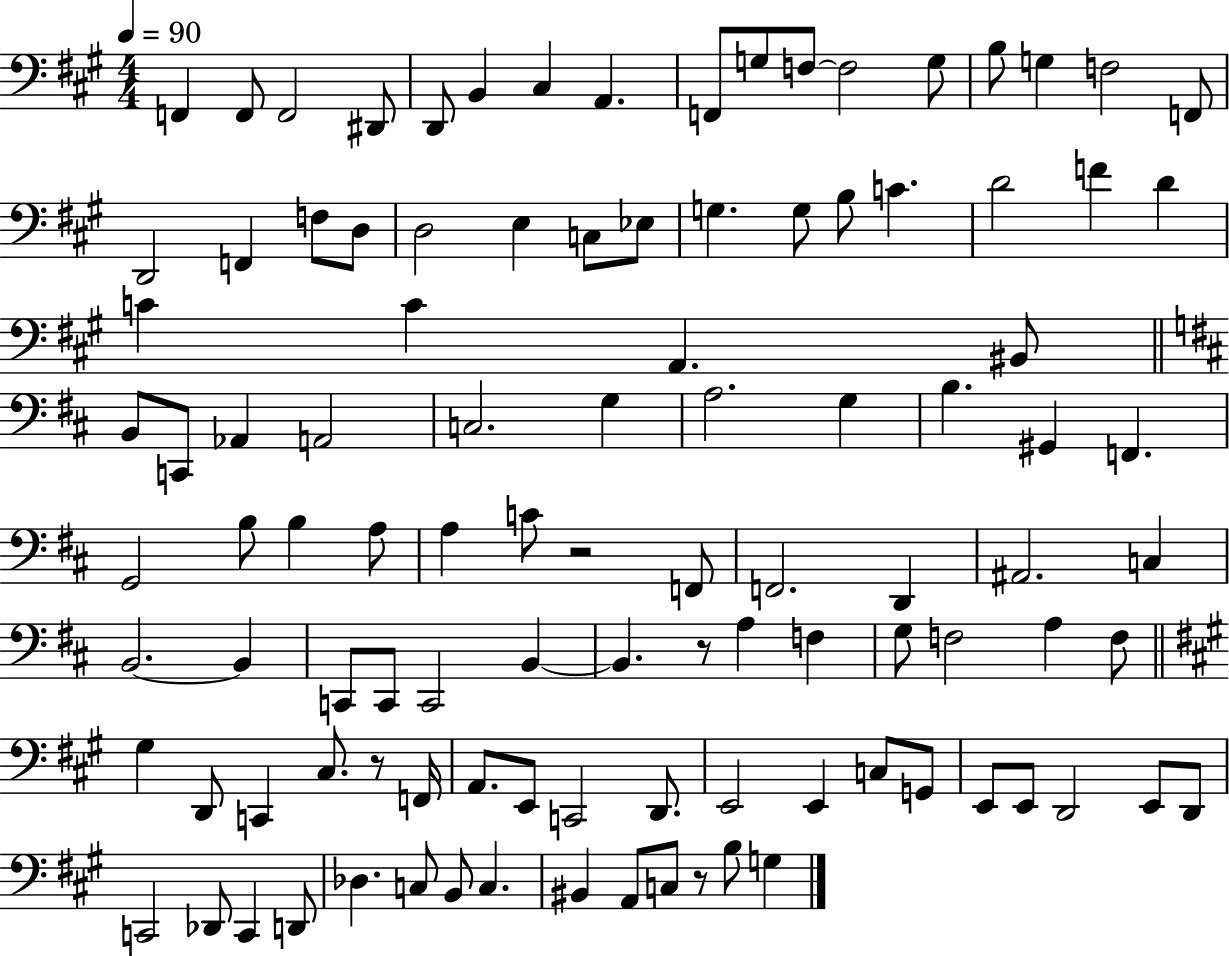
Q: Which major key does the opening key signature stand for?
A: A major